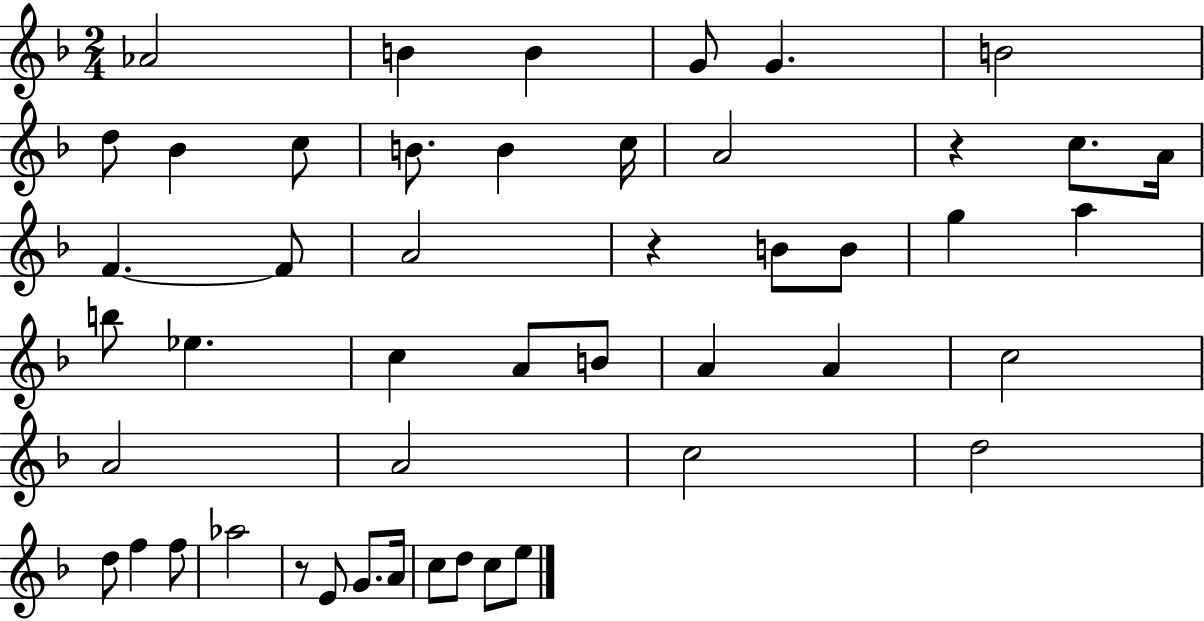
{
  \clef treble
  \numericTimeSignature
  \time 2/4
  \key f \major
  aes'2 | b'4 b'4 | g'8 g'4. | b'2 | \break d''8 bes'4 c''8 | b'8. b'4 c''16 | a'2 | r4 c''8. a'16 | \break f'4.~ f'8 | a'2 | r4 b'8 b'8 | g''4 a''4 | \break b''8 ees''4. | c''4 a'8 b'8 | a'4 a'4 | c''2 | \break a'2 | a'2 | c''2 | d''2 | \break d''8 f''4 f''8 | aes''2 | r8 e'8 g'8. a'16 | c''8 d''8 c''8 e''8 | \break \bar "|."
}